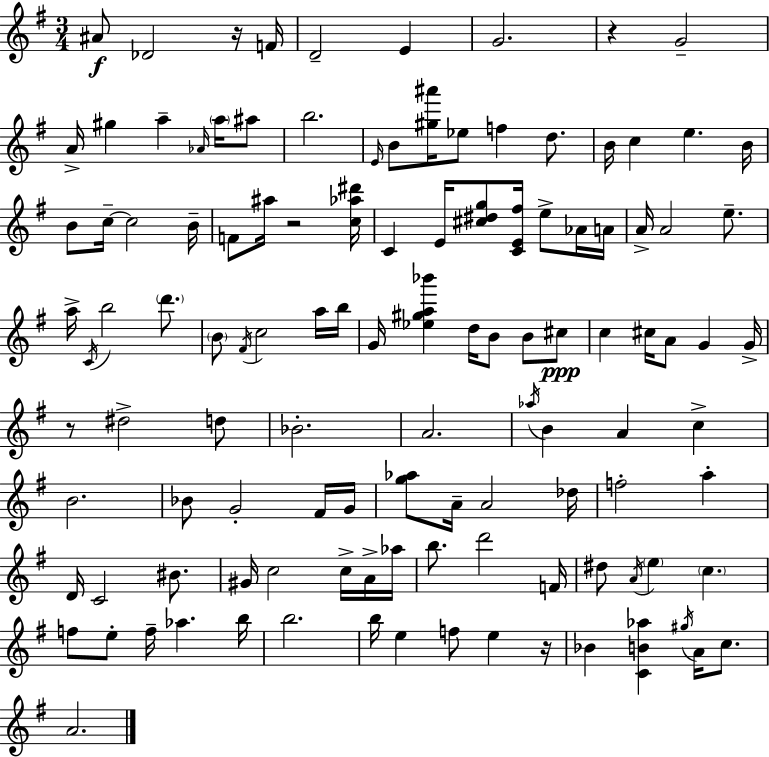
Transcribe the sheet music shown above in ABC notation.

X:1
T:
M:3/4
L:1/8
K:G
!f!^A _D4 z/2 =F/2 | !tenuto!D4 E2 | G6 | z2 !tenuto!G4 |
!accent!A/2 ^g2 !tenuto!a2 {_A/2} =a/2 ^a | b6 | {E/2} B [^g^a']/2 _e =f2 d3/2 | B/2 c2 e3 B/2 |
B !tenuto!c/2- c4 !tenuto!B/2 | =F ^a/2 z4 [c_a^d']/2 | C2 E/2 [^c^dg] [=CEf]/2 !accent!e _A/2 =A/2 | !accent!A/2 A4 !tenuto!e3/2 |
!accent!a/2 {/C/2} b4 d'3/2 | B {/F/2} c4 a/2 b/2 | G/2 [_e^ga_b']2 d/2 =B =B !ppp!^c | c2 ^c/2 A G2 !accent!G/2 |
z !accent!^d4 =d | ._B6 | A6 | {/_a/2} B2 =A2 !accent!c2 |
B6 | _B .G4 F/2 G/2 | [g_a] !tenuto!=A/2 =A4 _d/2 | .=f4 .a2 |
D/2 C4 ^B3/2 | ^G/2 c4 !accent!c/2 !accent!A/2 _a/2 | b3/2 d'4 =F/2 | ^d {/A/2} e2 c3 |
=f .e !tenuto!=f/2 _a3 b/2 | b6 | b/2 e2 =f e2 z/2 | _B2 [C=B_a]2 {/^g/2} =A/2 c3/2 |
A6 |]